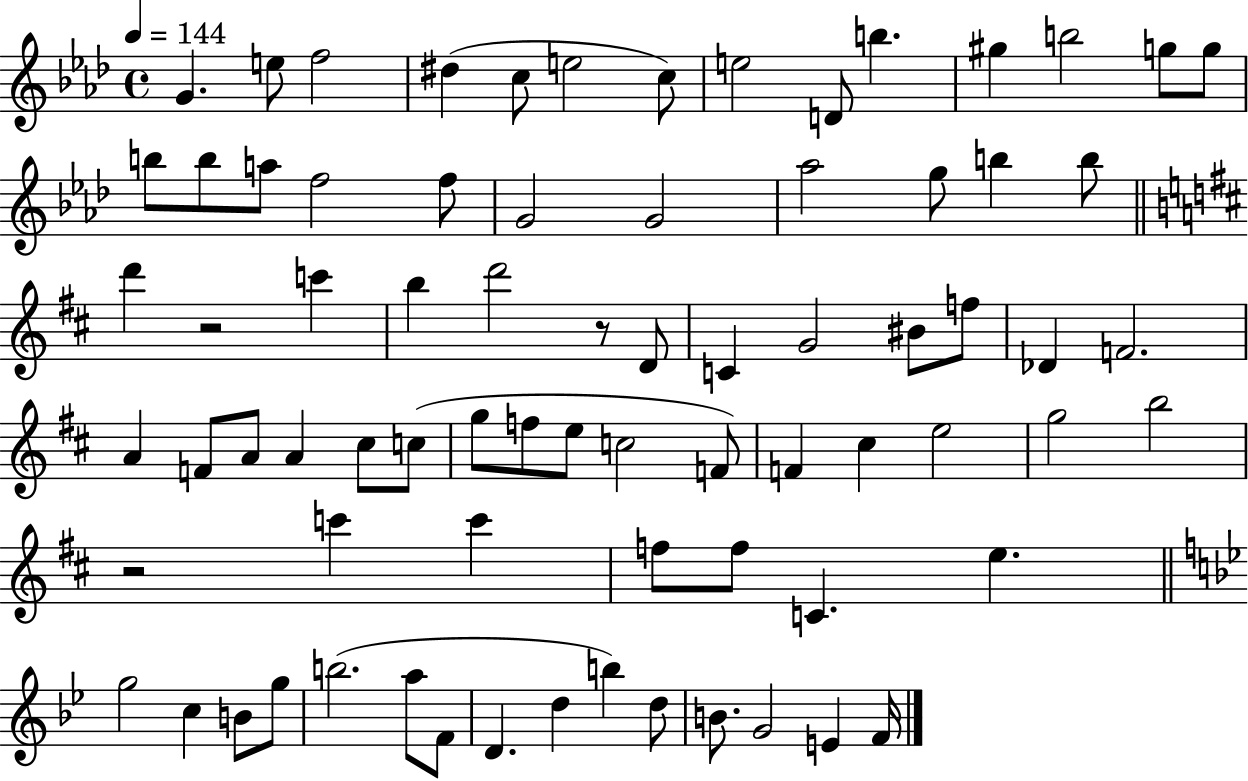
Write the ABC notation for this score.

X:1
T:
M:C
L:1/8
Q:1/4=144
K:Ab
G3 =e f4 | (^d2 c =e4 c) | =e4 =D =b3 | ^g2 =b4 =g =g |
=b =b =a f4 f | G4 G4 | a4 g =b2 =b ||
K:Bm
d'2 z4 =c'2 | b2 d'4 z D | =C2 G4 ^B =f | _D2 =F6 |
A2 =F A A2 c (=c | g =f e =c4 =F) | =F2 c2 e4 | g4 b4 |
z4 =c'2 =c'2 | =f =f =C3 e3 ||
K:Gm
g4 c2 =B g | (=b6 a F | D3 d2 =b2) d | =B3/2 G4 =E2 F/2 |]